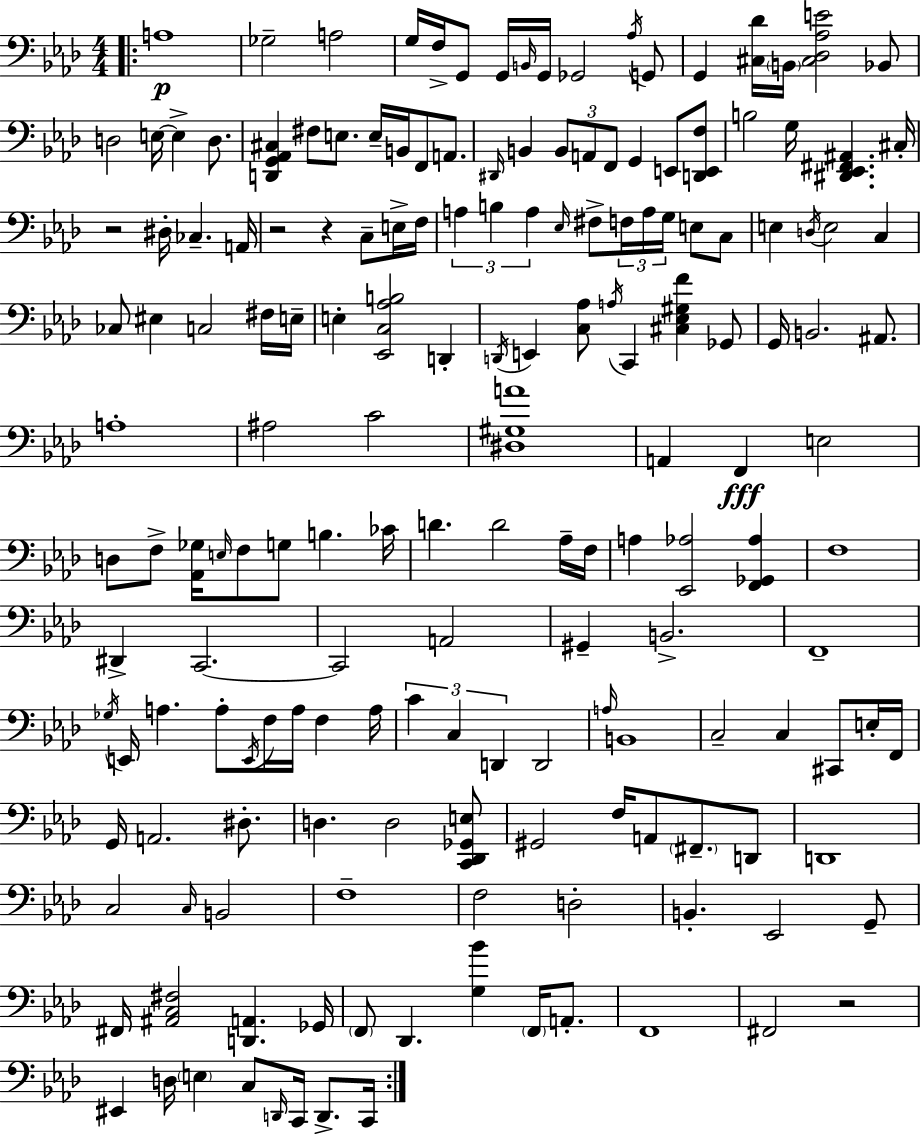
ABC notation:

X:1
T:
M:4/4
L:1/8
K:Ab clef=bass
|: !p!=A,8 | !tenuto!_G,4 =A,4 | G,/2 !accent!F,/2 G,, G,,/2 {=B,,/2} G,,/2 _G,,4 {/A,/2} =G,, | G,,2 [^C,D]/2 =B,,/2 [^C,D,A,=E]4 _B,, |
=D,4 =E,/2- !accent!=E,2 =D,3/2 | [=D,,G,,A,,^C,]2 ^F, =E,3/2 !tenuto!=E,/2 =B,,/2 =F,, =A,,3/2 | {^D,,/2} =B,,2 (3=B,, =A,, F,, G,,2 =E,, [=D,,=E,,F,] | =B,4 G,/2 [^D,,E,,^F,,^A,,]3 .^C,/2 |
z4 .^D,/2 !tenuto!_C,3 =A,,/2 | z4 z2 !tenuto!C, !accent!=E,/2 F,/2 | (3=A,2 =B,2 =A,2 {E,/2} !accent!^F, (3=F,/2 =A,/2 G,/2 =E, C, | =E,2 {/=D,/2} =E,4 C,2 |
_C, ^E,2 =C,4 ^F,/2 !tenuto!=E,/2 | .=E,2 [_E,,C,A,=B,]4 .=D,,2 | {/=D,,/2} =E,,2 [C,A,] {/=A,/2} C,,2 [^C,_E,^G,F]2 _G,, | G,,/2 =B,,6 ^A,,3/2 |
.=A,8 | ^A,4 C4 | [^D,^G,=A]8 | =A,,2 !fff!F,,2 =E,4 |
=D, !accent!F, [A,,_G,]/2 {=E,/2} F, =G, =B,3 _C/2 | =D3 =D4 !tenuto!A,/2 F,/2 | =A,2 [E,,_A,]4 [F,,_G,,_A,]2 | F,8 |
!accent!^D,,2 C,,6- | C,,4 =A,,4 | !tenuto!^G,,2 !accent!=B,,6 | !tenuto!F,,8 |
{/_G,/2} =E,,/2 =A,3 .=A, {/=E,,/2} F,/2 =A,/2 F,2 =A,/2 | (3C2 C,2 =D,,2 =D,,4 | {=A,/2} =B,,8 | !tenuto!C,4 C,2 ^C,, .=E,/2 F,,/2 |
G,,/2 =A,,6 .^D,3/2 | =D,3 =D,4 [C,,_D,,_G,,=E,] | ^G,,4 F,/2 =A,, !tenuto!^F,,3/2 =D,, | =D,,8 |
C,4 {C,/2} =B,,4 | !tenuto!F,8 | F,4 .=D,4 | .=B,,3 E,,4 !tenuto!G,, |
^F,,/2 [^A,,C,^F,]4 [=D,,=A,,]3 _G,,/2 | F,, D,,3 [G,B]2 F,,/2 .=A,,3/2 | F,,8 | ^F,,4 z4 |
^E,,2 =D,/2 =E,2 C, {=D,,/2} C,,/2 !accent!=D,,3/2 C,,/2 :|